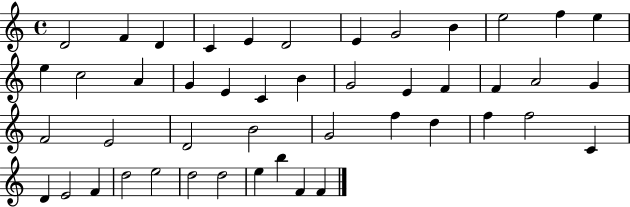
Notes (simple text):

D4/h F4/q D4/q C4/q E4/q D4/h E4/q G4/h B4/q E5/h F5/q E5/q E5/q C5/h A4/q G4/q E4/q C4/q B4/q G4/h E4/q F4/q F4/q A4/h G4/q F4/h E4/h D4/h B4/h G4/h F5/q D5/q F5/q F5/h C4/q D4/q E4/h F4/q D5/h E5/h D5/h D5/h E5/q B5/q F4/q F4/q